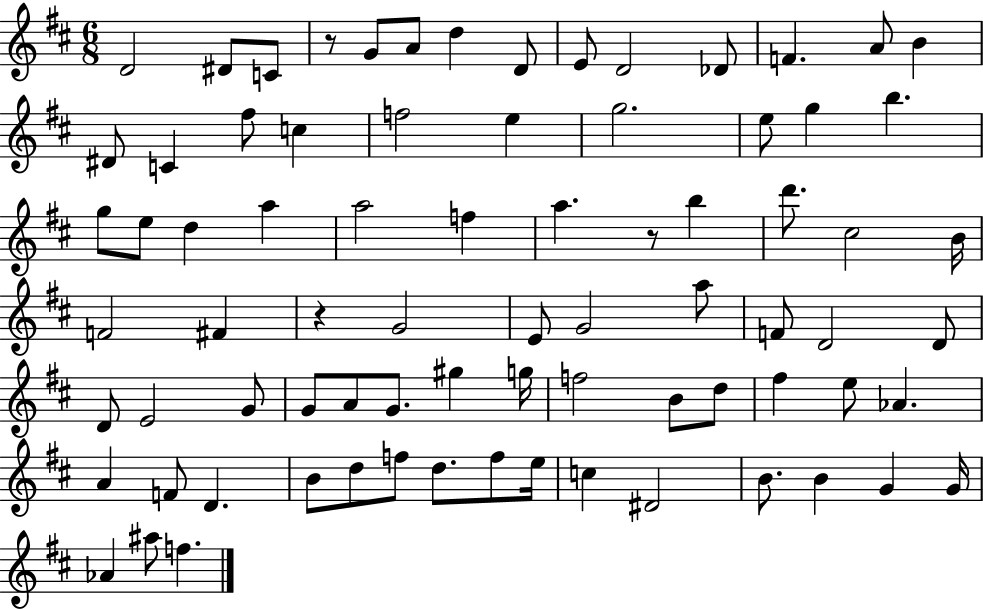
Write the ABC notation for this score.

X:1
T:
M:6/8
L:1/8
K:D
D4 ^D =C | z G A d2 D | E D4 _D | =F3 A B2 |
^D =C2 f =c2 | =f4 e2 | g6 | e g2 b3 |
g e d2 a2 | a4 =f2 | a3 z b2 | d'3/2 c4 B/2 |
=F4 ^F2 | z2 G4 | E G4 a | =F D4 D |
D E4 G | G A G3/2 ^g2 =g/2 | =f4 B d | f2 e _A3 |
A2 =F D3 | B d =f d3/2 =f e/2 | =c2 ^D4 | B3/2 B2 G2 G/2 |
_A2 ^a =f3 |]